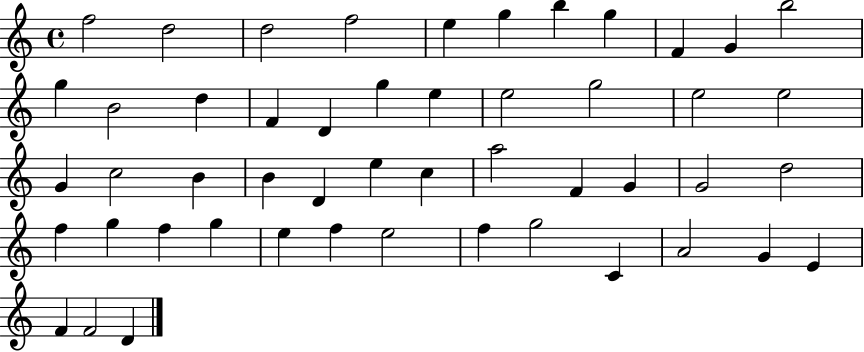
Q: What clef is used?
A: treble